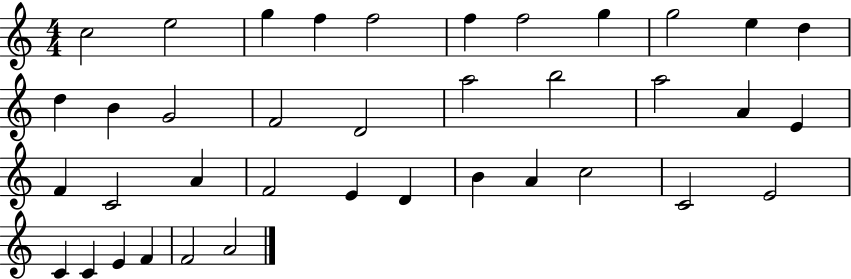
C5/h E5/h G5/q F5/q F5/h F5/q F5/h G5/q G5/h E5/q D5/q D5/q B4/q G4/h F4/h D4/h A5/h B5/h A5/h A4/q E4/q F4/q C4/h A4/q F4/h E4/q D4/q B4/q A4/q C5/h C4/h E4/h C4/q C4/q E4/q F4/q F4/h A4/h